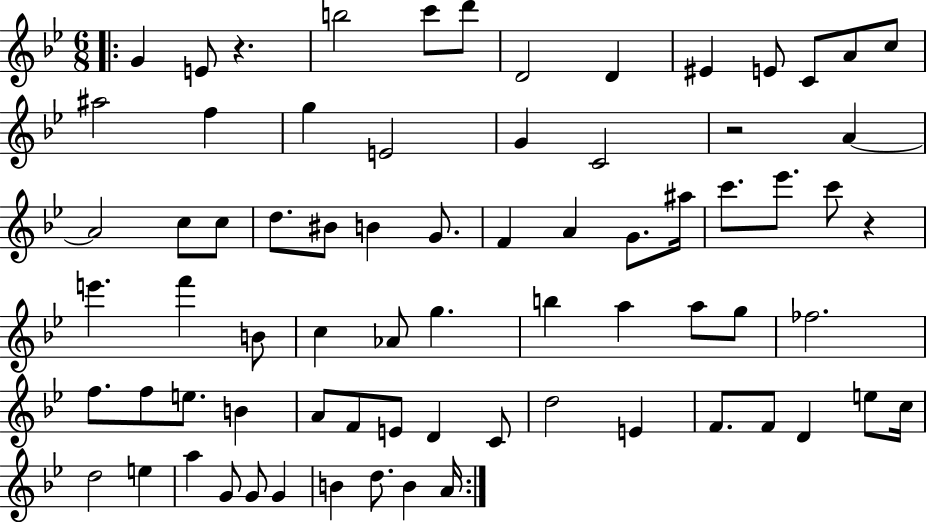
{
  \clef treble
  \numericTimeSignature
  \time 6/8
  \key bes \major
  \repeat volta 2 { \bar ".|:" g'4 e'8 r4. | b''2 c'''8 d'''8 | d'2 d'4 | eis'4 e'8 c'8 a'8 c''8 | \break ais''2 f''4 | g''4 e'2 | g'4 c'2 | r2 a'4~ | \break a'2 c''8 c''8 | d''8. bis'8 b'4 g'8. | f'4 a'4 g'8. ais''16 | c'''8. ees'''8. c'''8 r4 | \break e'''4. f'''4 b'8 | c''4 aes'8 g''4. | b''4 a''4 a''8 g''8 | fes''2. | \break f''8. f''8 e''8. b'4 | a'8 f'8 e'8 d'4 c'8 | d''2 e'4 | f'8. f'8 d'4 e''8 c''16 | \break d''2 e''4 | a''4 g'8 g'8 g'4 | b'4 d''8. b'4 a'16 | }
}